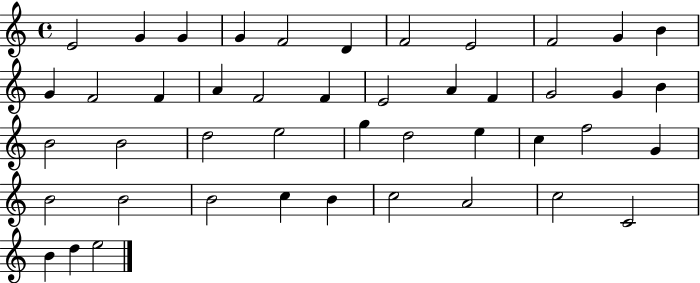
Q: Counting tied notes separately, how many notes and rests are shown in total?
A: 45